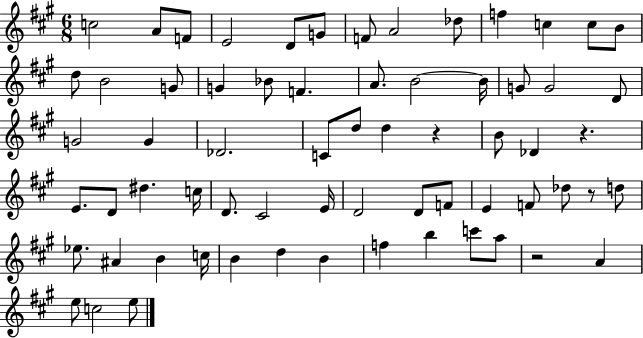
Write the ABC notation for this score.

X:1
T:
M:6/8
L:1/8
K:A
=c4 A =F | E4 D =G | =F A4 _d | =f2 =c2 =c B |
d B4 =G | =G2 _B =F3 | A3/2 B4- B/2 | =G =G4 D |
=G4 =G2 | _D6 | =C d d2 z2 | B _D2 z3 |
E3/2 D ^d3 =c/2 | D3/2 C4 E/2 | D4 D =F | E2 =F _d z =d |
_e3/2 ^A2 B2 =c/2 | B2 d2 B2 | =f2 b2 =c' a | z4 A2 |
e =c4 e |]